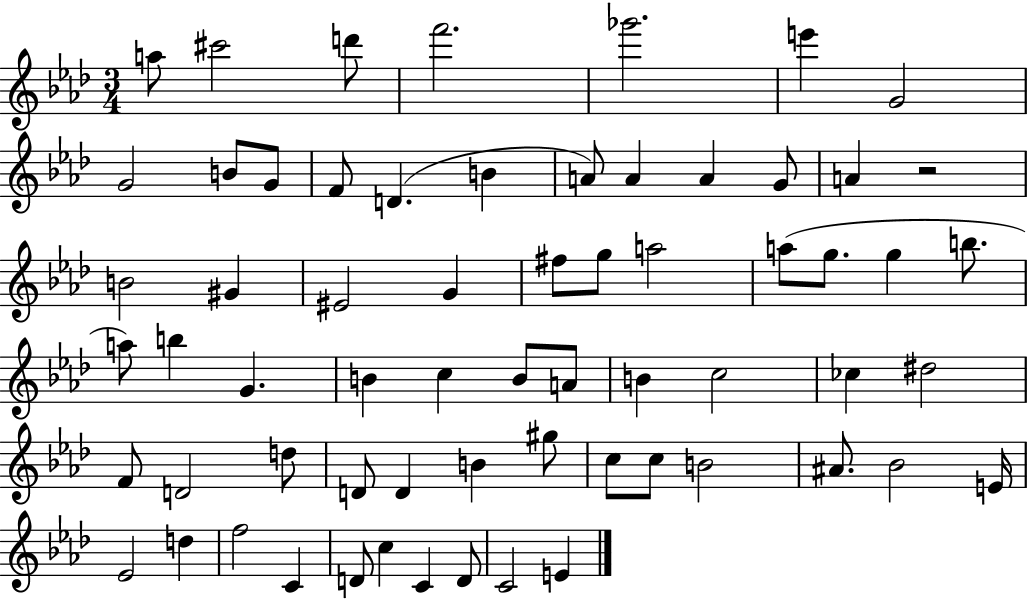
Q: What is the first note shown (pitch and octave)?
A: A5